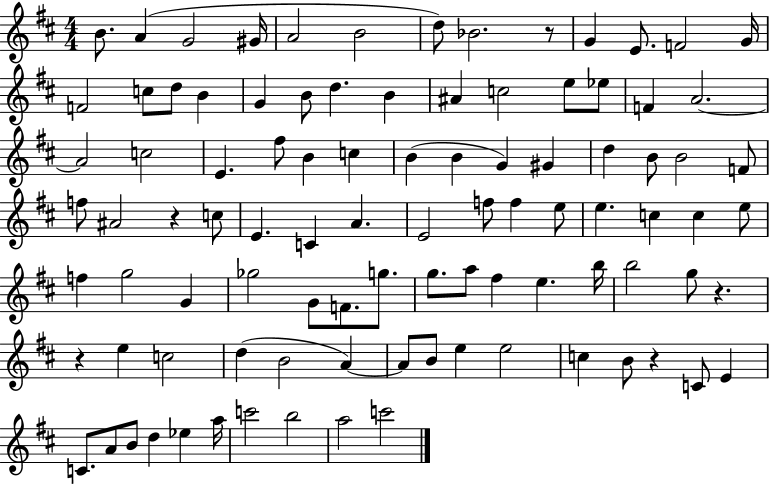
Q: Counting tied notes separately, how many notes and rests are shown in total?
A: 96